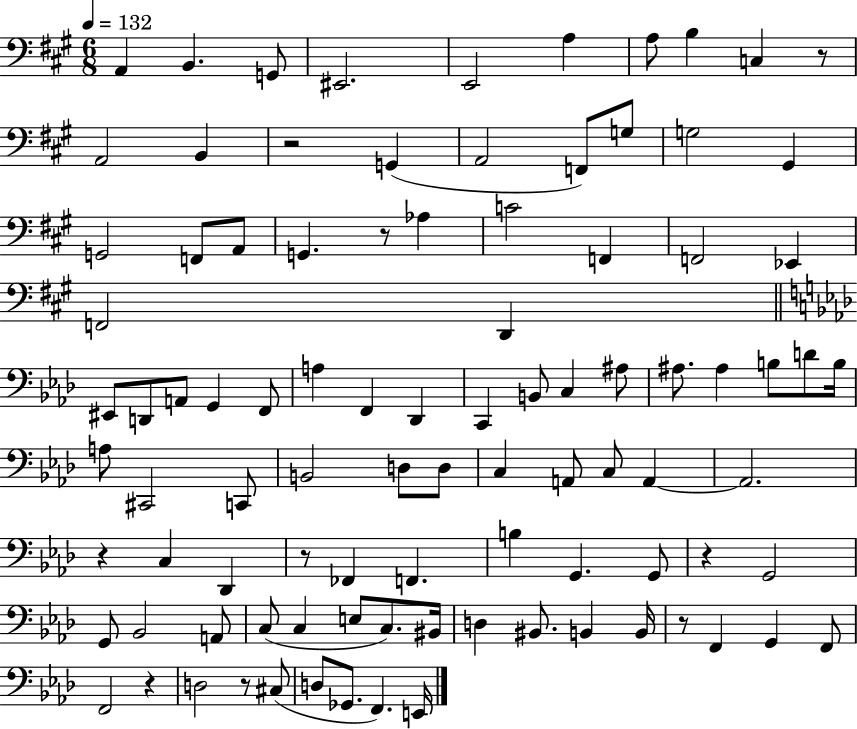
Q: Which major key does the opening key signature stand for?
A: A major